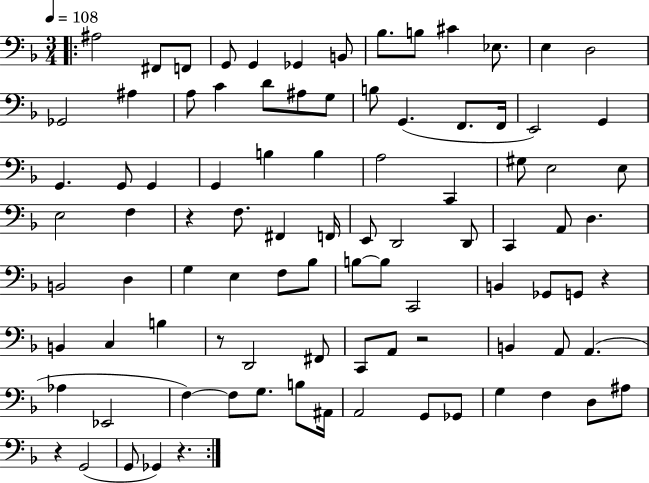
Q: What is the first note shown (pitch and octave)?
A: A#3